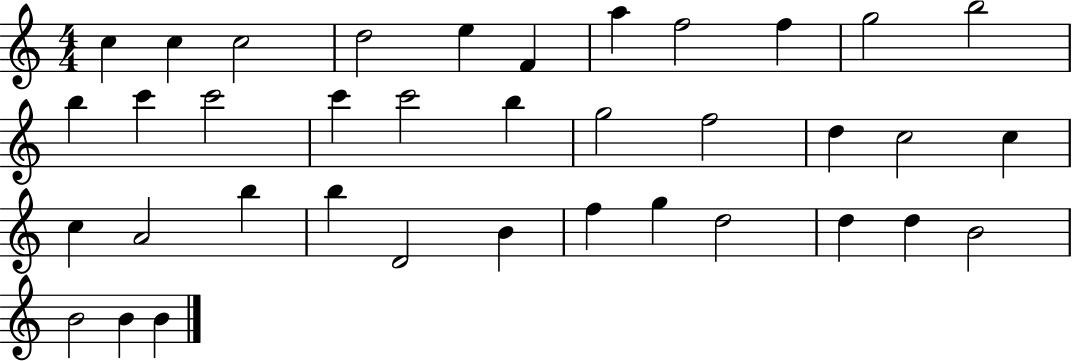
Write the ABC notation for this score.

X:1
T:
M:4/4
L:1/8
K:C
c2 c2 c4 | d4 e2 F2 | a2 f4 f2 | g4 b4 |
b2 c'2 c'4 | c'2 c'4 b2 | g4 f4 | d2 c4 c2 |
c2 A4 b2 | b2 D4 B2 | f2 g2 d4 | d2 d2 B4 |
B4 B2 B2 |]